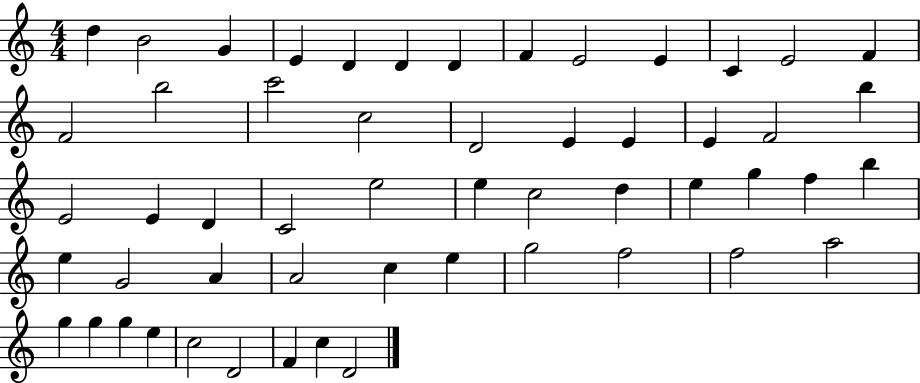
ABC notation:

X:1
T:
M:4/4
L:1/8
K:C
d2 B4 G2 | E2 D2 D2 D2 | F2 E4 E2 | C2 E4 F2 |
F4 b4 | c'4 c4 | D4 E2 E2 | E2 F4 b2 |
E4 E2 D2 | C4 e4 | e2 c4 d2 | e2 g2 f2 b2 |
e2 G4 A2 | A4 c2 e2 | g4 f4 | f4 a4 |
g2 g2 g2 e2 | c4 D4 | F2 c2 D4 |]